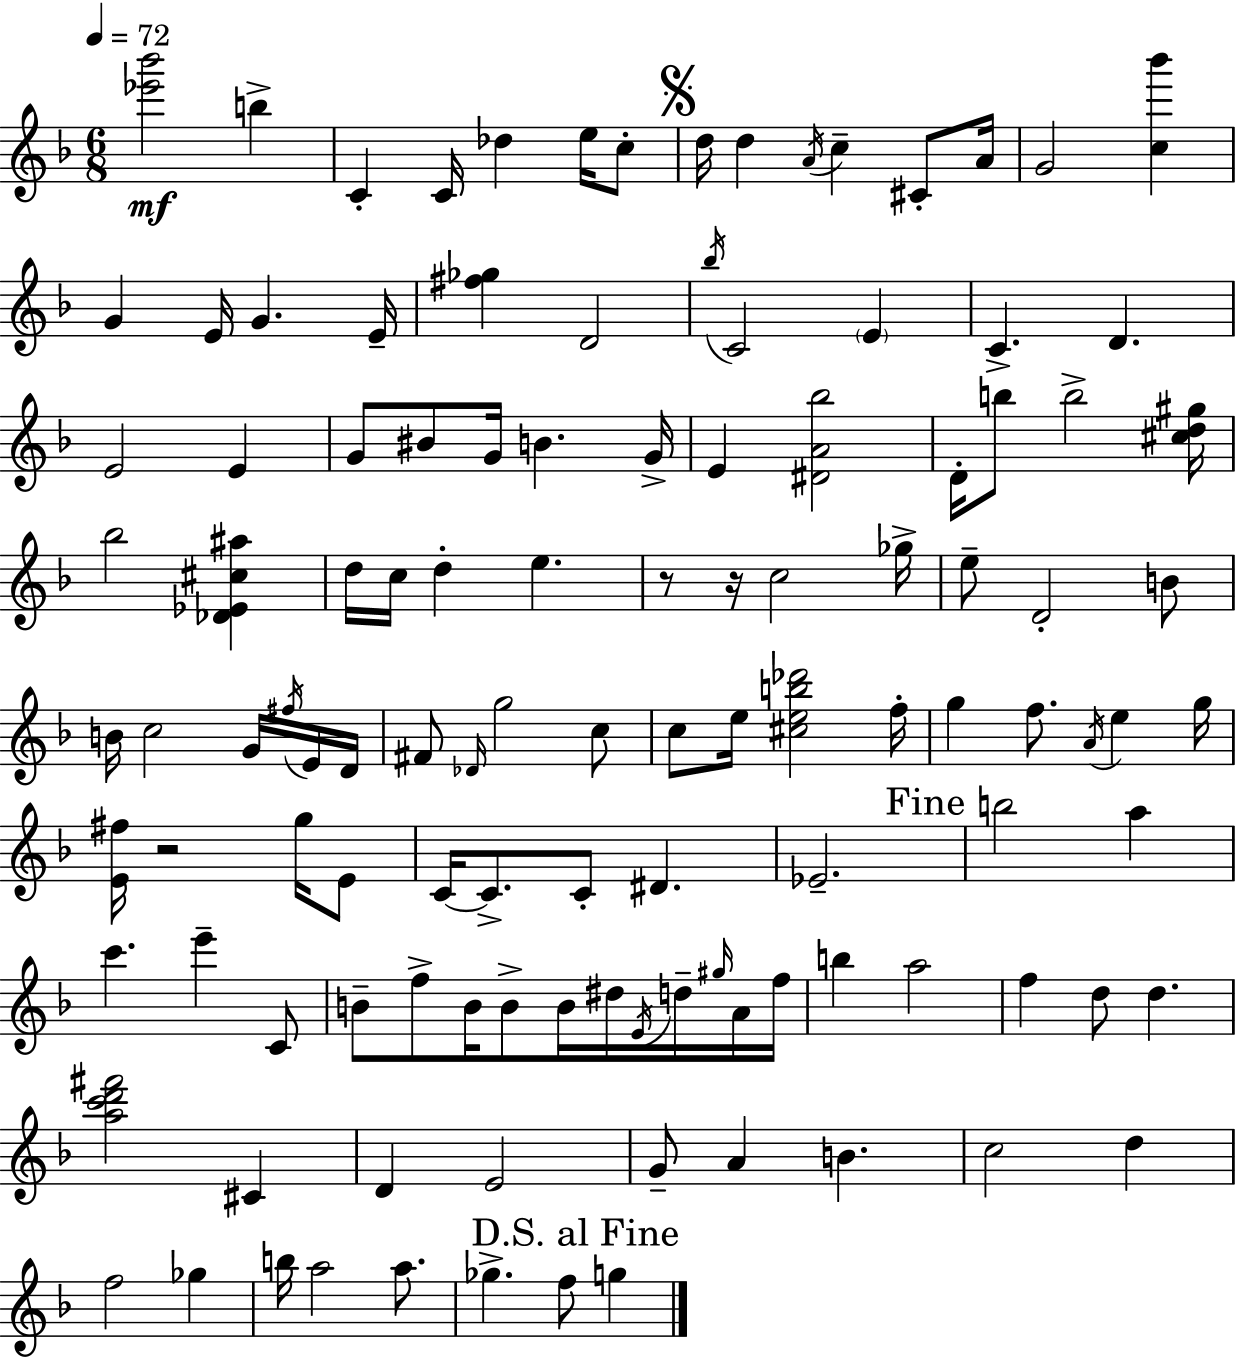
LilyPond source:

{
  \clef treble
  \numericTimeSignature
  \time 6/8
  \key d \minor
  \tempo 4 = 72
  <ees''' bes'''>2\mf b''4-> | c'4-. c'16 des''4 e''16 c''8-. | \mark \markup { \musicglyph "scripts.segno" } d''16 d''4 \acciaccatura { a'16 } c''4-- cis'8-. a'16 | g'2 <c'' bes'''>4 | \break g'4 e'16 g'4. e'16-- | <fis'' ges''>4 d'2 | \acciaccatura { bes''16 } c'2 \parenthesize e'4 | c'4.-> d'4. | \break e'2 e'4 | g'8 bis'8 g'16 b'4. g'16-> | e'4 <dis' a' bes''>2 | d'16-. b''8 b''2-> <cis'' d'' gis''>16 | \break bes''2 <des' ees' cis'' ais''>4 | d''16 c''16 d''4-. e''4. | r8 r16 c''2 ges''16-> | e''8-- d'2-. b'8 | \break b'16 c''2 g'16 \acciaccatura { fis''16 } e'16 d'16 | fis'8 \grace { des'16 } g''2 c''8 | c''8 e''16 <cis'' e'' b'' des'''>2 f''16-. | g''4 f''8. \acciaccatura { a'16 } e''4 g''16 | \break <e' fis''>16 r2 g''16 e'8 | c'16~ c'8.-> c'8-. dis'4. | ees'2.-- | \once \override Score.RehearsalMark.break-visibility = #begin-of-line-invisible \once \override Score.RehearsalMark.self-alignment-X = #RIGHT \mark "Fine" b''2 a''4 | \break c'''4. e'''4-- c'8 | b'8-- f''8-> b'16 b'8-> b'16 dis''16 \acciaccatura { e'16 } d''16-- \grace { gis''16 } a'16 f''16 | b''4 a''2 | f''4 d''8 d''4. | \break <a'' c''' d''' fis'''>2 cis'4 | d'4 e'2 | g'8-- a'4 b'4. | c''2 d''4 | \break f''2 ges''4 | b''16 a''2 a''8. | ges''4.-> f''8 g''4 | \once \override Score.RehearsalMark.break-visibility = #begin-of-line-invisible \once \override Score.RehearsalMark.self-alignment-X = #RIGHT \mark "D.S. al Fine" \bar "|."
}